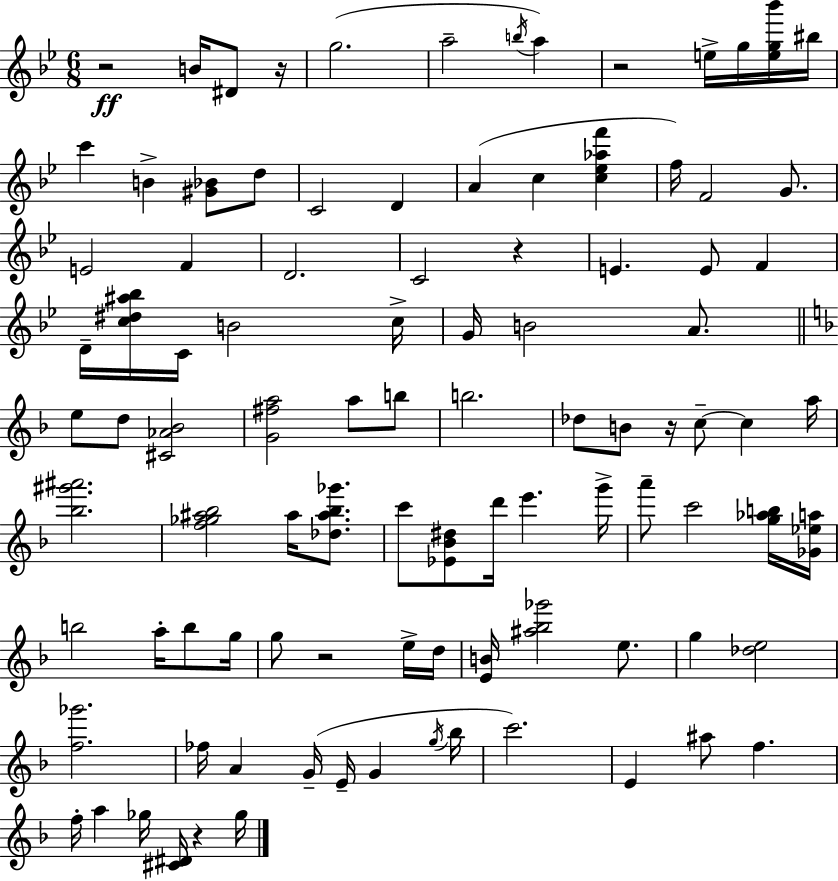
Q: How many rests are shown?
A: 7